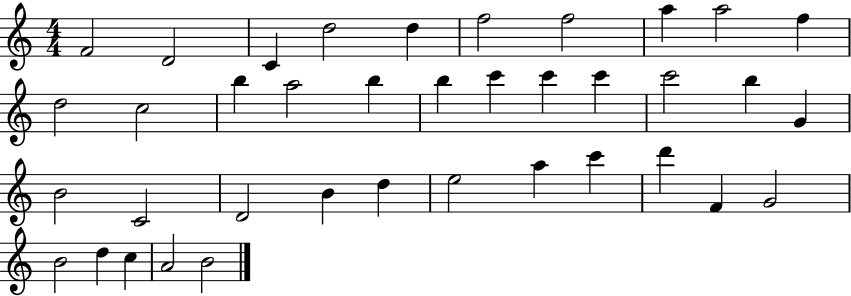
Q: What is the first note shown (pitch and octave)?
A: F4